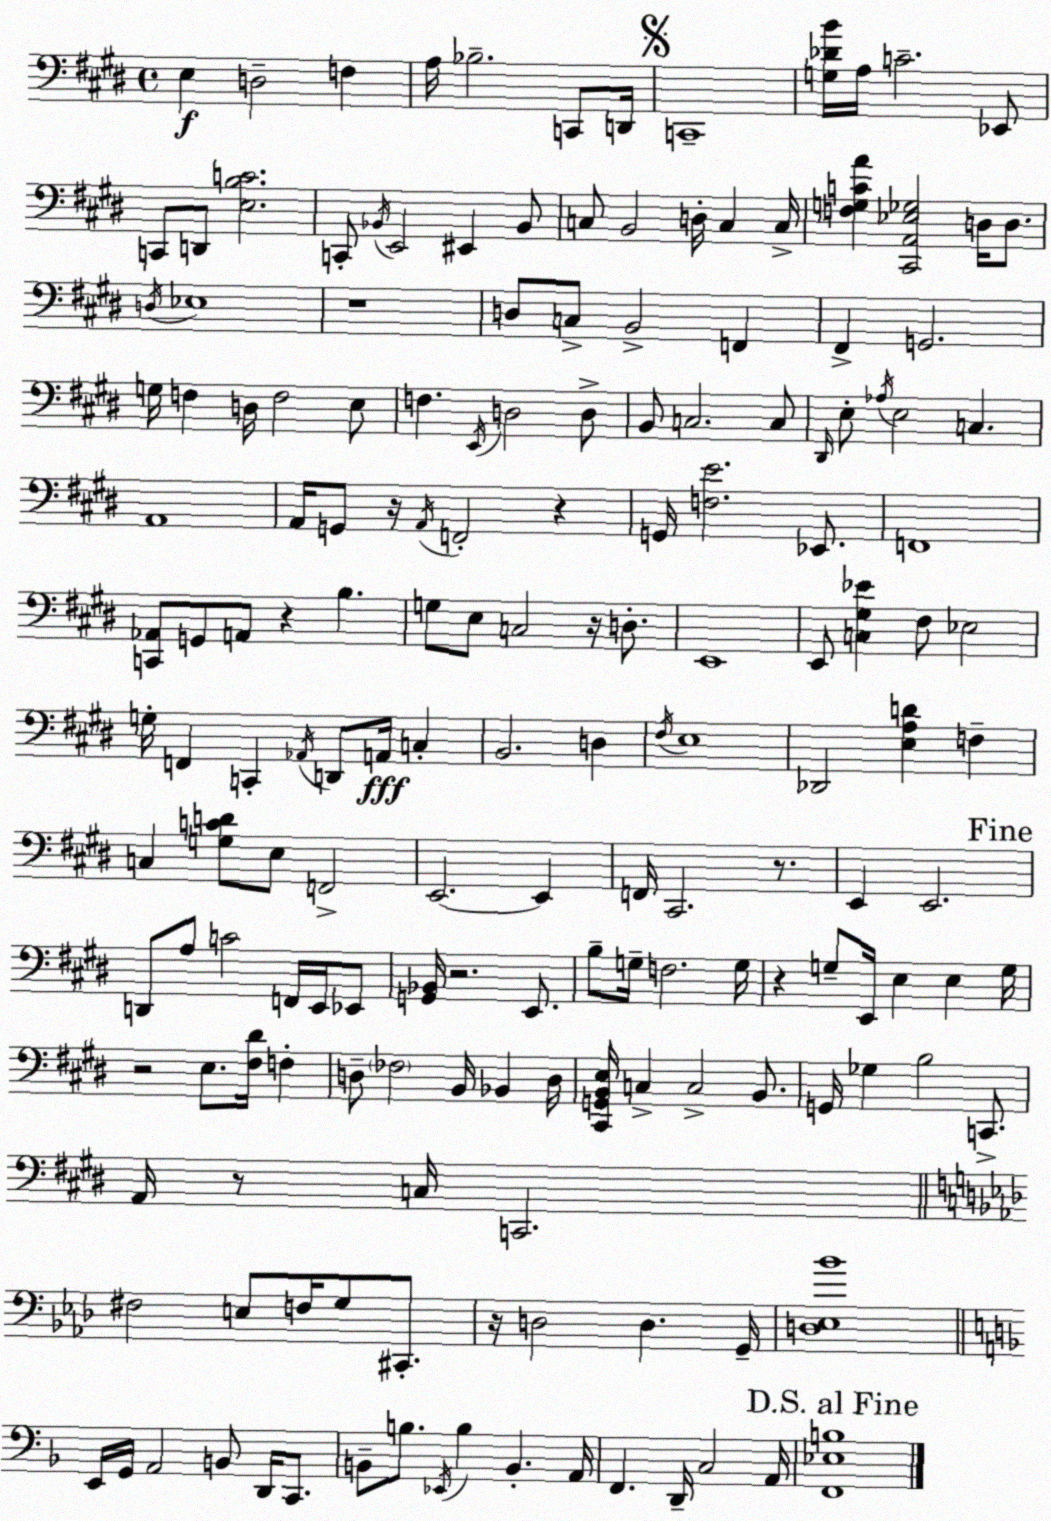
X:1
T:
M:C
L:1/8
K:E clef=bass
!f!E,2 !tenuto!=D,4 =F,2 | A,/2 !tenuto!_B,6 =C,, =D,,/2 !segno!| !tenuto!=C,,8 | [=G,_DB]/2 A,/2 !tenuto!=C6 _E,, |
=C,, =D,, [E,B,=C]6 | .=C,, {/_B,,/2} E,,4 ^E,,2 _B,, | =C, B,,4 .=D,/2 =C,2 !accent!=C,/2 | [=F,=G,=CA]2 [^C,,A,,_E,_G,]4 =D,/2 =D,3/2 |
{/=D,/2} _E,8 | z8 | =D, !accent!=C, !accent!B,,4 =F,,2 | !accent!F,,2 =G,,6 |
=G,/2 =F,2 =D,/2 =F,4 E, | =F,3 {/E,,/2} =D,4 !accent!=D, | B,, =C,6 =C, | {D,,/2} .E, {/_A,/2} E,4 =C,3 |
A,,8 | A,,/2 =G,, z/2 {/A,,/2} .=F,,4 z2 | =G,,/2 [=F,E]6 _E,,3/2 | =F,,8 |
[=C,,_A,,] =G,, =A,, z2 B,3 | =G, E, =C,4 z/2 .=D,3/2 | E,,8 | E,, [=C,G,_E]2 F, _E,4 |
.=G,/2 =F,,2 .=C,,2 {/_A,,/2} =D,, !fff!=A,,/2 .=C,2 | B,,6 =D,2 | {/F,/2} E,8 | _D,,4 [E,A,=D]2 !tenuto!=F,2 |
=C,2 [=G,=C=D] E, !accent!=F,,4 | E,,6- E,,2 | =F,,/2 C,,6 z3/2 | E,,2 E,,6 "^Fine"|
=D,, A, =C4 =F,,/2 E,,/2 _E,, | [=G,,_B,,]/2 z6 E,,3/2 | !tenuto!B, !tenuto!=G,/2 =F,6 =G,/2 | z2 !tenuto!=G, E,,/2 E,2 E,2 =G,/2 |
z4 E,3/2 [F,D]/2 .=F,2 | !tenuto!=D, _F,4 B,,/2 _B,,2 =D,/2 | [C,,=G,,B,,E,]/2 !accent!=C,2 !accent!=C,4 B,,3/2 | =G,,/2 _G,2 B,4 !accent!=C,,3/2 |
A,,/2 z =C,/2 =C,,6 ||
K:Ab clef=bass
^F,4 =E, =F,/2 G, .^C,,3/2 | z/2 =D,4 =D,3 !tenuto!G,,/2 | [=D,E,B]8 ||
K:F clef=bass
E,,/2 G,,/2 A,,4 =B,, D,,/2 C,,3/2 | !tenuto!=B,, =B,3/2 {/_E,,/2} =B,2 .=B,,3 A,,/2 | F,,3 !tenuto!D,,/2 C,4 A,,/2 | [F,,_E,=B,]8 "^D.S. al Fine"|]